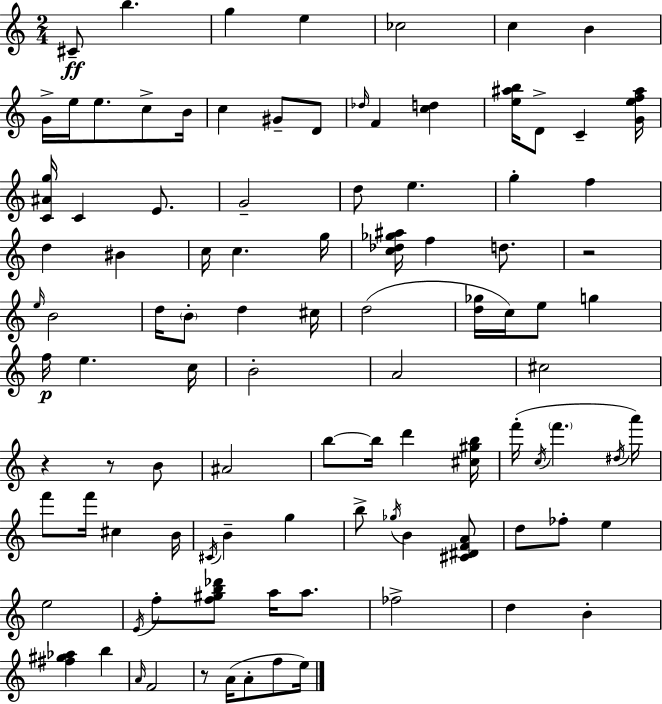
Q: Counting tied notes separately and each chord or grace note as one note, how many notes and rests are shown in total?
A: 101